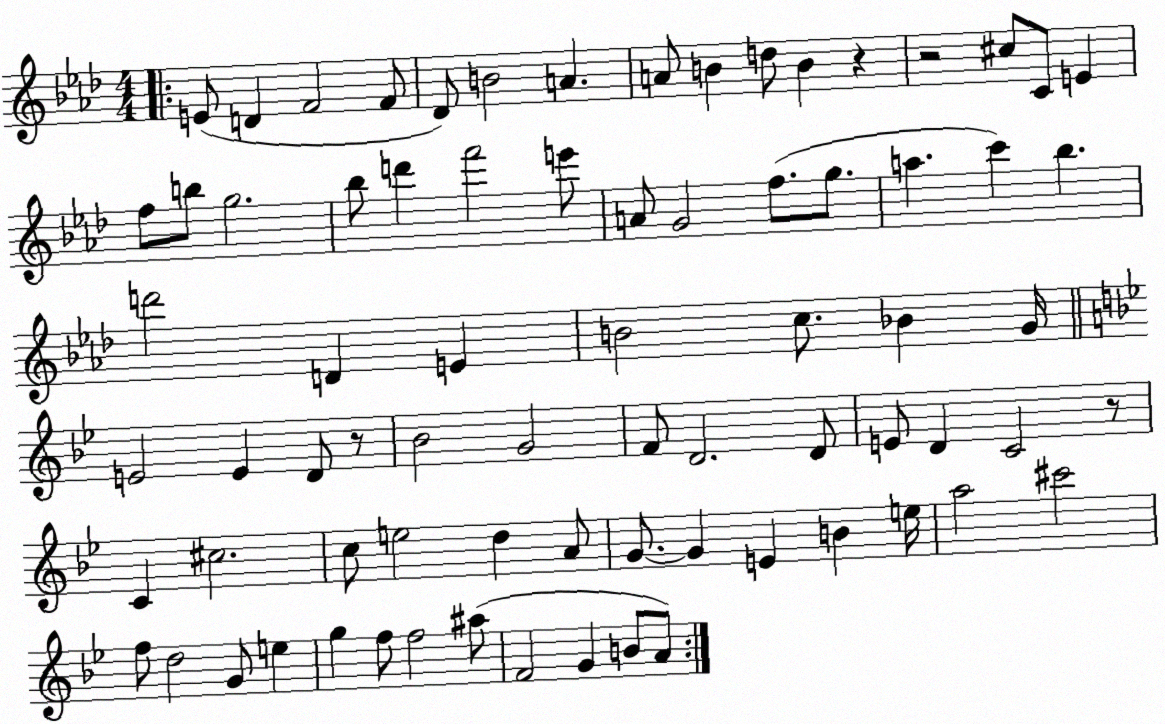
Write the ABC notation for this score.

X:1
T:
M:4/4
L:1/8
K:Ab
|: (=E =D2 F4 F | D) =B4 =A3 | =A =B2 =d =B2 z2 | z4 ^c =C =E2 |
f =b g6 | b =d'2 f'4 =e' | =A G4 (f3/2 g3/2 | =a3 c'2) b3 |
=d'4 =D2 =E2 | =B4 c3/2 _B2 G/2 ||
K:Bb
=E4 =E2 D z | B4 G4 | F D6 D | =E D2 C4 z |
C2 ^c6 | c =e4 d2 A | G3/2- G2 =E2 =B2 =e/2 | a4 ^c'4 |
f d4 G =e2 | g2 f f4 (^a | F4 G2 =B A) :|